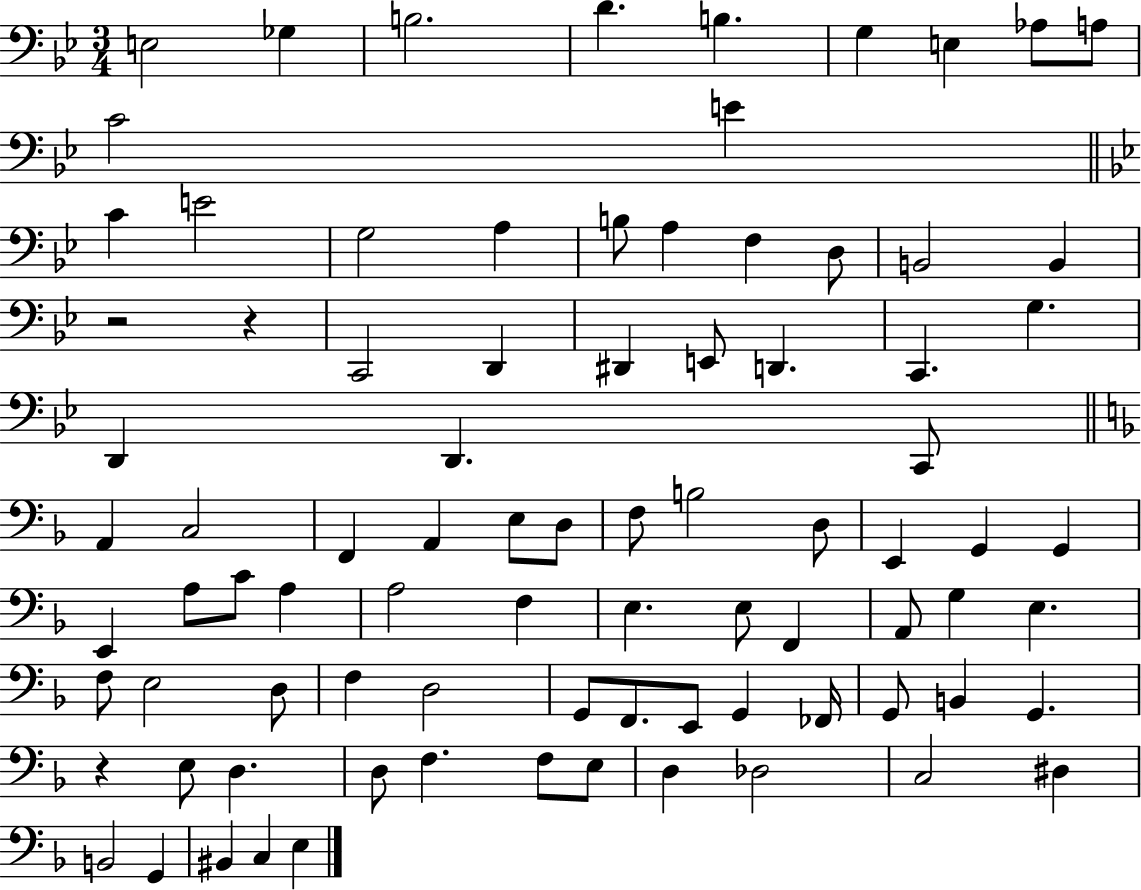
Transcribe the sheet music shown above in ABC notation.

X:1
T:
M:3/4
L:1/8
K:Bb clef=bass
=E,4 _G,2 | =B,6 | D3 =B,3 | G,2 =E,2 _A, =A, |
C4 =E2 ||
K:Bb clef=bass
C2 =E4 | G,4 A,2 | =B, A,2 F,2 D, | =B,,4 =B,,2 |
z4 z2 | C,,4 D,,2 | ^D,,2 =E,, =D,,3 | C,,3 G,3 |
D,,2 D,,3 C,, ||
K:F clef=bass
A,,2 C,4 | F,,2 A,,2 E, D, | F, =B,4 D, | E,,2 G,,2 G,,2 |
E,,2 A, C A,2 | A,4 F,2 | E,3 E, F,,2 | A,, G,2 E,3 |
F, E,4 D, | F,2 D,4 | G,, F,,3/2 E,, G,,2 _F,,/2 | G,, =B,,2 G,,3 |
z2 E, D,3 | D, F,3 F, E, | D,2 _D,4 | C,4 ^D,2 |
=B,,4 G,,2 | ^B,,2 C,2 E,2 |]